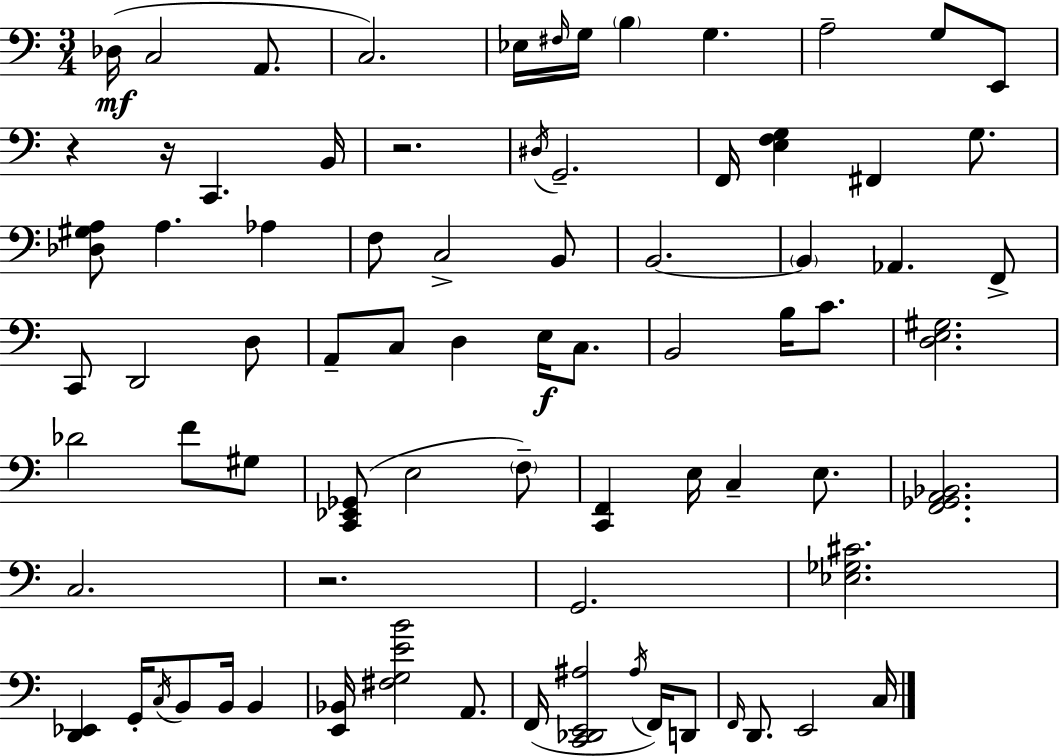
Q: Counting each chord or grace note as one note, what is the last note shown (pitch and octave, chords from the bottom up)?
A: C3